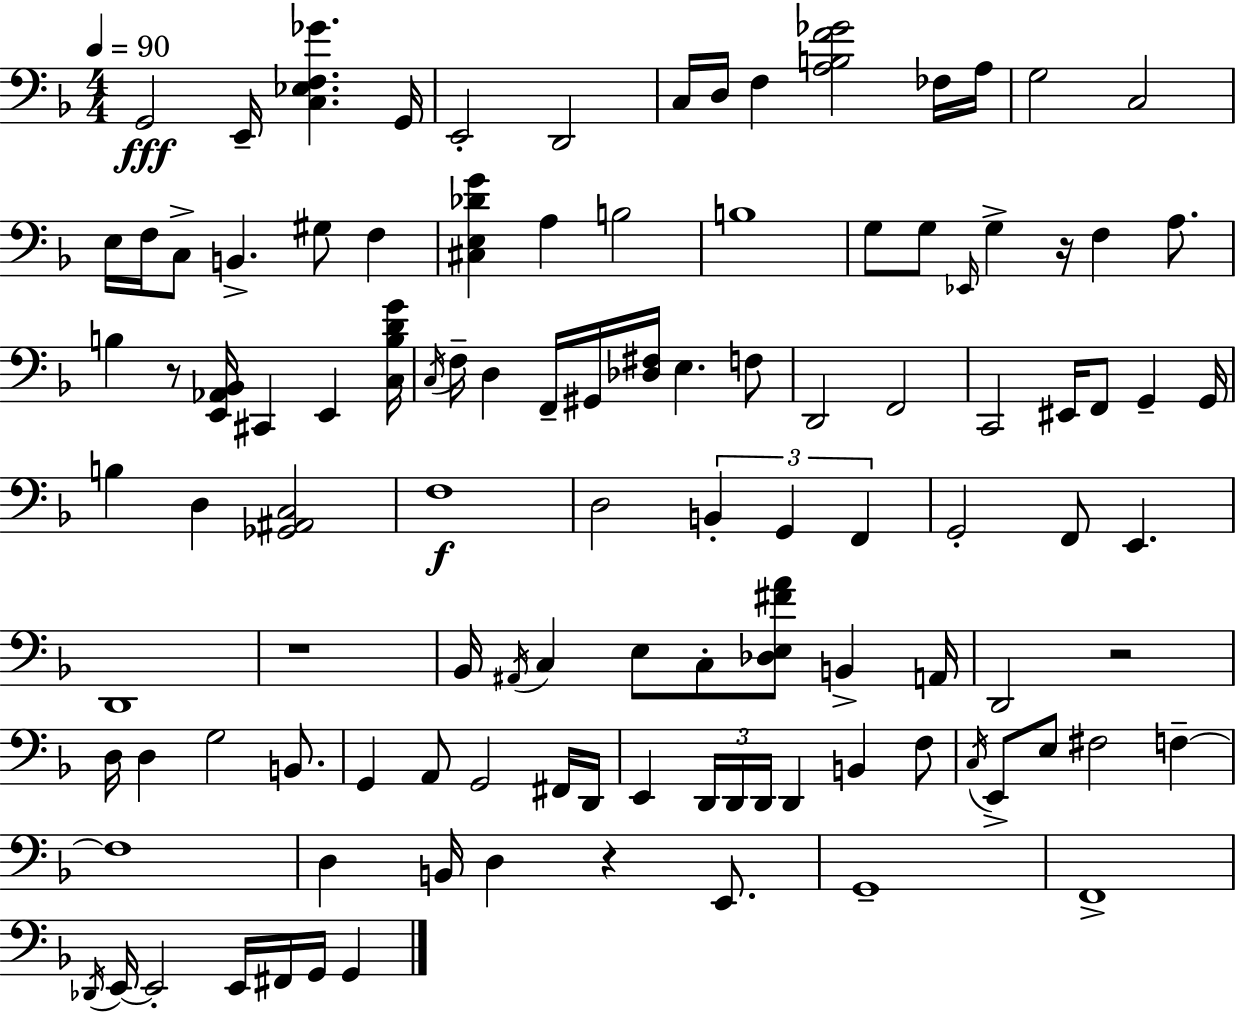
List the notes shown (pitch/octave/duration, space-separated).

G2/h E2/s [C3,Eb3,F3,Gb4]/q. G2/s E2/h D2/h C3/s D3/s F3/q [A3,B3,F4,Gb4]/h Fb3/s A3/s G3/h C3/h E3/s F3/s C3/e B2/q. G#3/e F3/q [C#3,E3,Db4,G4]/q A3/q B3/h B3/w G3/e G3/e {Eb2/s} G3/q R/s F3/q A3/e. B3/q R/e [E2,Ab2,Bb2]/s C#2/q E2/q [C3,B3,D4,G4]/s {C3/s} F3/s D3/q F2/s G#2/s [Db3,F#3]/s E3/q. F3/e D2/h F2/h C2/h E#2/s F2/e G2/q G2/s B3/q D3/q [Gb2,A#2,C3]/h F3/w D3/h 3(B2/q G2/q F2/q) G2/h F2/e E2/q. D2/w R/w Bb2/s {A#2/s} C3/q E3/e C3/e [Db3,E3,F#4,A4]/e B2/q A2/s D2/h R/h D3/s D3/q G3/h B2/e. G2/q A2/e G2/h F#2/s D2/s E2/q 3(D2/s D2/s D2/s) D2/q B2/q F3/e {C3/s} E2/e E3/e F#3/h F3/q F3/w D3/q B2/s D3/q R/q E2/e. G2/w F2/w {Db2/s} E2/s E2/h E2/s F#2/s G2/s G2/q